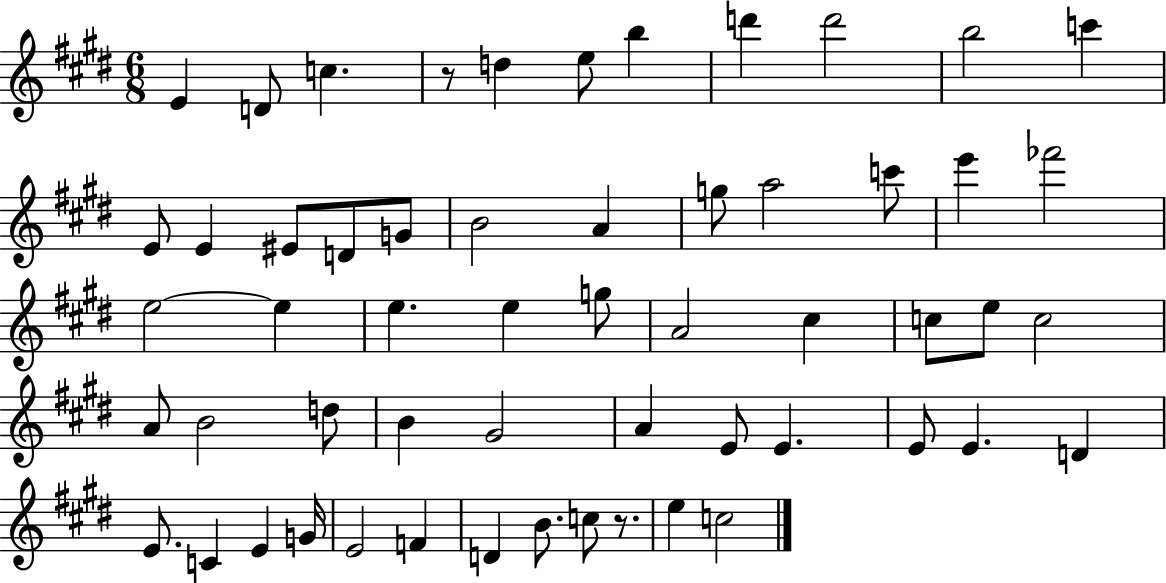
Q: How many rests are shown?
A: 2